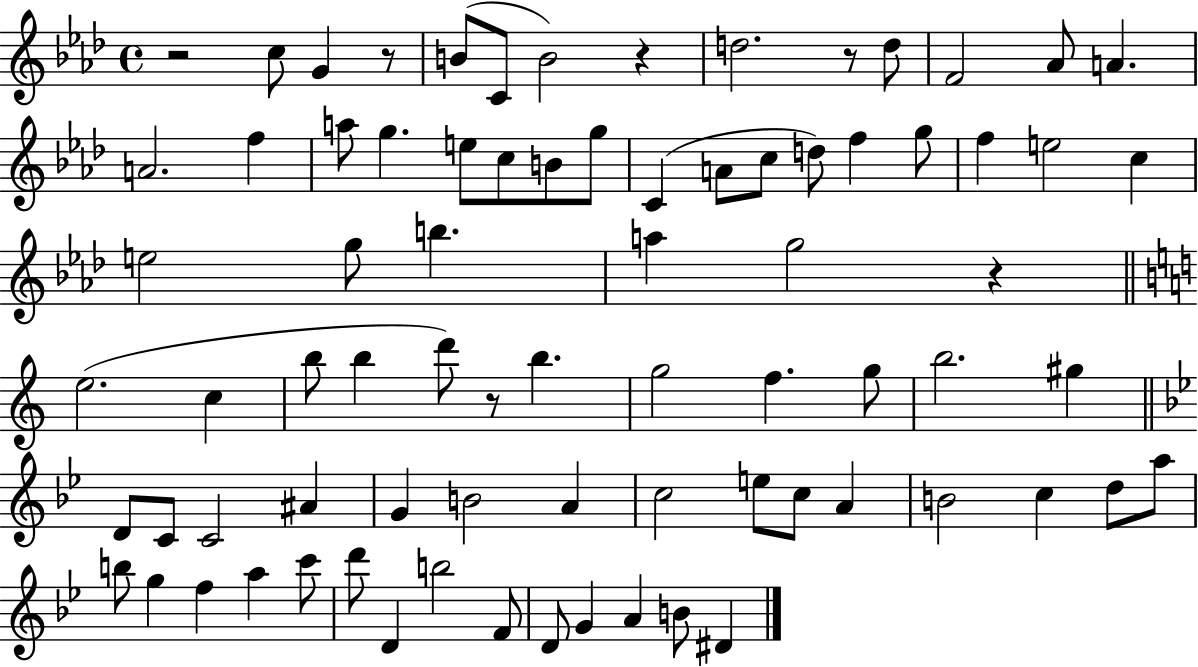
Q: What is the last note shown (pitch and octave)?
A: D#4